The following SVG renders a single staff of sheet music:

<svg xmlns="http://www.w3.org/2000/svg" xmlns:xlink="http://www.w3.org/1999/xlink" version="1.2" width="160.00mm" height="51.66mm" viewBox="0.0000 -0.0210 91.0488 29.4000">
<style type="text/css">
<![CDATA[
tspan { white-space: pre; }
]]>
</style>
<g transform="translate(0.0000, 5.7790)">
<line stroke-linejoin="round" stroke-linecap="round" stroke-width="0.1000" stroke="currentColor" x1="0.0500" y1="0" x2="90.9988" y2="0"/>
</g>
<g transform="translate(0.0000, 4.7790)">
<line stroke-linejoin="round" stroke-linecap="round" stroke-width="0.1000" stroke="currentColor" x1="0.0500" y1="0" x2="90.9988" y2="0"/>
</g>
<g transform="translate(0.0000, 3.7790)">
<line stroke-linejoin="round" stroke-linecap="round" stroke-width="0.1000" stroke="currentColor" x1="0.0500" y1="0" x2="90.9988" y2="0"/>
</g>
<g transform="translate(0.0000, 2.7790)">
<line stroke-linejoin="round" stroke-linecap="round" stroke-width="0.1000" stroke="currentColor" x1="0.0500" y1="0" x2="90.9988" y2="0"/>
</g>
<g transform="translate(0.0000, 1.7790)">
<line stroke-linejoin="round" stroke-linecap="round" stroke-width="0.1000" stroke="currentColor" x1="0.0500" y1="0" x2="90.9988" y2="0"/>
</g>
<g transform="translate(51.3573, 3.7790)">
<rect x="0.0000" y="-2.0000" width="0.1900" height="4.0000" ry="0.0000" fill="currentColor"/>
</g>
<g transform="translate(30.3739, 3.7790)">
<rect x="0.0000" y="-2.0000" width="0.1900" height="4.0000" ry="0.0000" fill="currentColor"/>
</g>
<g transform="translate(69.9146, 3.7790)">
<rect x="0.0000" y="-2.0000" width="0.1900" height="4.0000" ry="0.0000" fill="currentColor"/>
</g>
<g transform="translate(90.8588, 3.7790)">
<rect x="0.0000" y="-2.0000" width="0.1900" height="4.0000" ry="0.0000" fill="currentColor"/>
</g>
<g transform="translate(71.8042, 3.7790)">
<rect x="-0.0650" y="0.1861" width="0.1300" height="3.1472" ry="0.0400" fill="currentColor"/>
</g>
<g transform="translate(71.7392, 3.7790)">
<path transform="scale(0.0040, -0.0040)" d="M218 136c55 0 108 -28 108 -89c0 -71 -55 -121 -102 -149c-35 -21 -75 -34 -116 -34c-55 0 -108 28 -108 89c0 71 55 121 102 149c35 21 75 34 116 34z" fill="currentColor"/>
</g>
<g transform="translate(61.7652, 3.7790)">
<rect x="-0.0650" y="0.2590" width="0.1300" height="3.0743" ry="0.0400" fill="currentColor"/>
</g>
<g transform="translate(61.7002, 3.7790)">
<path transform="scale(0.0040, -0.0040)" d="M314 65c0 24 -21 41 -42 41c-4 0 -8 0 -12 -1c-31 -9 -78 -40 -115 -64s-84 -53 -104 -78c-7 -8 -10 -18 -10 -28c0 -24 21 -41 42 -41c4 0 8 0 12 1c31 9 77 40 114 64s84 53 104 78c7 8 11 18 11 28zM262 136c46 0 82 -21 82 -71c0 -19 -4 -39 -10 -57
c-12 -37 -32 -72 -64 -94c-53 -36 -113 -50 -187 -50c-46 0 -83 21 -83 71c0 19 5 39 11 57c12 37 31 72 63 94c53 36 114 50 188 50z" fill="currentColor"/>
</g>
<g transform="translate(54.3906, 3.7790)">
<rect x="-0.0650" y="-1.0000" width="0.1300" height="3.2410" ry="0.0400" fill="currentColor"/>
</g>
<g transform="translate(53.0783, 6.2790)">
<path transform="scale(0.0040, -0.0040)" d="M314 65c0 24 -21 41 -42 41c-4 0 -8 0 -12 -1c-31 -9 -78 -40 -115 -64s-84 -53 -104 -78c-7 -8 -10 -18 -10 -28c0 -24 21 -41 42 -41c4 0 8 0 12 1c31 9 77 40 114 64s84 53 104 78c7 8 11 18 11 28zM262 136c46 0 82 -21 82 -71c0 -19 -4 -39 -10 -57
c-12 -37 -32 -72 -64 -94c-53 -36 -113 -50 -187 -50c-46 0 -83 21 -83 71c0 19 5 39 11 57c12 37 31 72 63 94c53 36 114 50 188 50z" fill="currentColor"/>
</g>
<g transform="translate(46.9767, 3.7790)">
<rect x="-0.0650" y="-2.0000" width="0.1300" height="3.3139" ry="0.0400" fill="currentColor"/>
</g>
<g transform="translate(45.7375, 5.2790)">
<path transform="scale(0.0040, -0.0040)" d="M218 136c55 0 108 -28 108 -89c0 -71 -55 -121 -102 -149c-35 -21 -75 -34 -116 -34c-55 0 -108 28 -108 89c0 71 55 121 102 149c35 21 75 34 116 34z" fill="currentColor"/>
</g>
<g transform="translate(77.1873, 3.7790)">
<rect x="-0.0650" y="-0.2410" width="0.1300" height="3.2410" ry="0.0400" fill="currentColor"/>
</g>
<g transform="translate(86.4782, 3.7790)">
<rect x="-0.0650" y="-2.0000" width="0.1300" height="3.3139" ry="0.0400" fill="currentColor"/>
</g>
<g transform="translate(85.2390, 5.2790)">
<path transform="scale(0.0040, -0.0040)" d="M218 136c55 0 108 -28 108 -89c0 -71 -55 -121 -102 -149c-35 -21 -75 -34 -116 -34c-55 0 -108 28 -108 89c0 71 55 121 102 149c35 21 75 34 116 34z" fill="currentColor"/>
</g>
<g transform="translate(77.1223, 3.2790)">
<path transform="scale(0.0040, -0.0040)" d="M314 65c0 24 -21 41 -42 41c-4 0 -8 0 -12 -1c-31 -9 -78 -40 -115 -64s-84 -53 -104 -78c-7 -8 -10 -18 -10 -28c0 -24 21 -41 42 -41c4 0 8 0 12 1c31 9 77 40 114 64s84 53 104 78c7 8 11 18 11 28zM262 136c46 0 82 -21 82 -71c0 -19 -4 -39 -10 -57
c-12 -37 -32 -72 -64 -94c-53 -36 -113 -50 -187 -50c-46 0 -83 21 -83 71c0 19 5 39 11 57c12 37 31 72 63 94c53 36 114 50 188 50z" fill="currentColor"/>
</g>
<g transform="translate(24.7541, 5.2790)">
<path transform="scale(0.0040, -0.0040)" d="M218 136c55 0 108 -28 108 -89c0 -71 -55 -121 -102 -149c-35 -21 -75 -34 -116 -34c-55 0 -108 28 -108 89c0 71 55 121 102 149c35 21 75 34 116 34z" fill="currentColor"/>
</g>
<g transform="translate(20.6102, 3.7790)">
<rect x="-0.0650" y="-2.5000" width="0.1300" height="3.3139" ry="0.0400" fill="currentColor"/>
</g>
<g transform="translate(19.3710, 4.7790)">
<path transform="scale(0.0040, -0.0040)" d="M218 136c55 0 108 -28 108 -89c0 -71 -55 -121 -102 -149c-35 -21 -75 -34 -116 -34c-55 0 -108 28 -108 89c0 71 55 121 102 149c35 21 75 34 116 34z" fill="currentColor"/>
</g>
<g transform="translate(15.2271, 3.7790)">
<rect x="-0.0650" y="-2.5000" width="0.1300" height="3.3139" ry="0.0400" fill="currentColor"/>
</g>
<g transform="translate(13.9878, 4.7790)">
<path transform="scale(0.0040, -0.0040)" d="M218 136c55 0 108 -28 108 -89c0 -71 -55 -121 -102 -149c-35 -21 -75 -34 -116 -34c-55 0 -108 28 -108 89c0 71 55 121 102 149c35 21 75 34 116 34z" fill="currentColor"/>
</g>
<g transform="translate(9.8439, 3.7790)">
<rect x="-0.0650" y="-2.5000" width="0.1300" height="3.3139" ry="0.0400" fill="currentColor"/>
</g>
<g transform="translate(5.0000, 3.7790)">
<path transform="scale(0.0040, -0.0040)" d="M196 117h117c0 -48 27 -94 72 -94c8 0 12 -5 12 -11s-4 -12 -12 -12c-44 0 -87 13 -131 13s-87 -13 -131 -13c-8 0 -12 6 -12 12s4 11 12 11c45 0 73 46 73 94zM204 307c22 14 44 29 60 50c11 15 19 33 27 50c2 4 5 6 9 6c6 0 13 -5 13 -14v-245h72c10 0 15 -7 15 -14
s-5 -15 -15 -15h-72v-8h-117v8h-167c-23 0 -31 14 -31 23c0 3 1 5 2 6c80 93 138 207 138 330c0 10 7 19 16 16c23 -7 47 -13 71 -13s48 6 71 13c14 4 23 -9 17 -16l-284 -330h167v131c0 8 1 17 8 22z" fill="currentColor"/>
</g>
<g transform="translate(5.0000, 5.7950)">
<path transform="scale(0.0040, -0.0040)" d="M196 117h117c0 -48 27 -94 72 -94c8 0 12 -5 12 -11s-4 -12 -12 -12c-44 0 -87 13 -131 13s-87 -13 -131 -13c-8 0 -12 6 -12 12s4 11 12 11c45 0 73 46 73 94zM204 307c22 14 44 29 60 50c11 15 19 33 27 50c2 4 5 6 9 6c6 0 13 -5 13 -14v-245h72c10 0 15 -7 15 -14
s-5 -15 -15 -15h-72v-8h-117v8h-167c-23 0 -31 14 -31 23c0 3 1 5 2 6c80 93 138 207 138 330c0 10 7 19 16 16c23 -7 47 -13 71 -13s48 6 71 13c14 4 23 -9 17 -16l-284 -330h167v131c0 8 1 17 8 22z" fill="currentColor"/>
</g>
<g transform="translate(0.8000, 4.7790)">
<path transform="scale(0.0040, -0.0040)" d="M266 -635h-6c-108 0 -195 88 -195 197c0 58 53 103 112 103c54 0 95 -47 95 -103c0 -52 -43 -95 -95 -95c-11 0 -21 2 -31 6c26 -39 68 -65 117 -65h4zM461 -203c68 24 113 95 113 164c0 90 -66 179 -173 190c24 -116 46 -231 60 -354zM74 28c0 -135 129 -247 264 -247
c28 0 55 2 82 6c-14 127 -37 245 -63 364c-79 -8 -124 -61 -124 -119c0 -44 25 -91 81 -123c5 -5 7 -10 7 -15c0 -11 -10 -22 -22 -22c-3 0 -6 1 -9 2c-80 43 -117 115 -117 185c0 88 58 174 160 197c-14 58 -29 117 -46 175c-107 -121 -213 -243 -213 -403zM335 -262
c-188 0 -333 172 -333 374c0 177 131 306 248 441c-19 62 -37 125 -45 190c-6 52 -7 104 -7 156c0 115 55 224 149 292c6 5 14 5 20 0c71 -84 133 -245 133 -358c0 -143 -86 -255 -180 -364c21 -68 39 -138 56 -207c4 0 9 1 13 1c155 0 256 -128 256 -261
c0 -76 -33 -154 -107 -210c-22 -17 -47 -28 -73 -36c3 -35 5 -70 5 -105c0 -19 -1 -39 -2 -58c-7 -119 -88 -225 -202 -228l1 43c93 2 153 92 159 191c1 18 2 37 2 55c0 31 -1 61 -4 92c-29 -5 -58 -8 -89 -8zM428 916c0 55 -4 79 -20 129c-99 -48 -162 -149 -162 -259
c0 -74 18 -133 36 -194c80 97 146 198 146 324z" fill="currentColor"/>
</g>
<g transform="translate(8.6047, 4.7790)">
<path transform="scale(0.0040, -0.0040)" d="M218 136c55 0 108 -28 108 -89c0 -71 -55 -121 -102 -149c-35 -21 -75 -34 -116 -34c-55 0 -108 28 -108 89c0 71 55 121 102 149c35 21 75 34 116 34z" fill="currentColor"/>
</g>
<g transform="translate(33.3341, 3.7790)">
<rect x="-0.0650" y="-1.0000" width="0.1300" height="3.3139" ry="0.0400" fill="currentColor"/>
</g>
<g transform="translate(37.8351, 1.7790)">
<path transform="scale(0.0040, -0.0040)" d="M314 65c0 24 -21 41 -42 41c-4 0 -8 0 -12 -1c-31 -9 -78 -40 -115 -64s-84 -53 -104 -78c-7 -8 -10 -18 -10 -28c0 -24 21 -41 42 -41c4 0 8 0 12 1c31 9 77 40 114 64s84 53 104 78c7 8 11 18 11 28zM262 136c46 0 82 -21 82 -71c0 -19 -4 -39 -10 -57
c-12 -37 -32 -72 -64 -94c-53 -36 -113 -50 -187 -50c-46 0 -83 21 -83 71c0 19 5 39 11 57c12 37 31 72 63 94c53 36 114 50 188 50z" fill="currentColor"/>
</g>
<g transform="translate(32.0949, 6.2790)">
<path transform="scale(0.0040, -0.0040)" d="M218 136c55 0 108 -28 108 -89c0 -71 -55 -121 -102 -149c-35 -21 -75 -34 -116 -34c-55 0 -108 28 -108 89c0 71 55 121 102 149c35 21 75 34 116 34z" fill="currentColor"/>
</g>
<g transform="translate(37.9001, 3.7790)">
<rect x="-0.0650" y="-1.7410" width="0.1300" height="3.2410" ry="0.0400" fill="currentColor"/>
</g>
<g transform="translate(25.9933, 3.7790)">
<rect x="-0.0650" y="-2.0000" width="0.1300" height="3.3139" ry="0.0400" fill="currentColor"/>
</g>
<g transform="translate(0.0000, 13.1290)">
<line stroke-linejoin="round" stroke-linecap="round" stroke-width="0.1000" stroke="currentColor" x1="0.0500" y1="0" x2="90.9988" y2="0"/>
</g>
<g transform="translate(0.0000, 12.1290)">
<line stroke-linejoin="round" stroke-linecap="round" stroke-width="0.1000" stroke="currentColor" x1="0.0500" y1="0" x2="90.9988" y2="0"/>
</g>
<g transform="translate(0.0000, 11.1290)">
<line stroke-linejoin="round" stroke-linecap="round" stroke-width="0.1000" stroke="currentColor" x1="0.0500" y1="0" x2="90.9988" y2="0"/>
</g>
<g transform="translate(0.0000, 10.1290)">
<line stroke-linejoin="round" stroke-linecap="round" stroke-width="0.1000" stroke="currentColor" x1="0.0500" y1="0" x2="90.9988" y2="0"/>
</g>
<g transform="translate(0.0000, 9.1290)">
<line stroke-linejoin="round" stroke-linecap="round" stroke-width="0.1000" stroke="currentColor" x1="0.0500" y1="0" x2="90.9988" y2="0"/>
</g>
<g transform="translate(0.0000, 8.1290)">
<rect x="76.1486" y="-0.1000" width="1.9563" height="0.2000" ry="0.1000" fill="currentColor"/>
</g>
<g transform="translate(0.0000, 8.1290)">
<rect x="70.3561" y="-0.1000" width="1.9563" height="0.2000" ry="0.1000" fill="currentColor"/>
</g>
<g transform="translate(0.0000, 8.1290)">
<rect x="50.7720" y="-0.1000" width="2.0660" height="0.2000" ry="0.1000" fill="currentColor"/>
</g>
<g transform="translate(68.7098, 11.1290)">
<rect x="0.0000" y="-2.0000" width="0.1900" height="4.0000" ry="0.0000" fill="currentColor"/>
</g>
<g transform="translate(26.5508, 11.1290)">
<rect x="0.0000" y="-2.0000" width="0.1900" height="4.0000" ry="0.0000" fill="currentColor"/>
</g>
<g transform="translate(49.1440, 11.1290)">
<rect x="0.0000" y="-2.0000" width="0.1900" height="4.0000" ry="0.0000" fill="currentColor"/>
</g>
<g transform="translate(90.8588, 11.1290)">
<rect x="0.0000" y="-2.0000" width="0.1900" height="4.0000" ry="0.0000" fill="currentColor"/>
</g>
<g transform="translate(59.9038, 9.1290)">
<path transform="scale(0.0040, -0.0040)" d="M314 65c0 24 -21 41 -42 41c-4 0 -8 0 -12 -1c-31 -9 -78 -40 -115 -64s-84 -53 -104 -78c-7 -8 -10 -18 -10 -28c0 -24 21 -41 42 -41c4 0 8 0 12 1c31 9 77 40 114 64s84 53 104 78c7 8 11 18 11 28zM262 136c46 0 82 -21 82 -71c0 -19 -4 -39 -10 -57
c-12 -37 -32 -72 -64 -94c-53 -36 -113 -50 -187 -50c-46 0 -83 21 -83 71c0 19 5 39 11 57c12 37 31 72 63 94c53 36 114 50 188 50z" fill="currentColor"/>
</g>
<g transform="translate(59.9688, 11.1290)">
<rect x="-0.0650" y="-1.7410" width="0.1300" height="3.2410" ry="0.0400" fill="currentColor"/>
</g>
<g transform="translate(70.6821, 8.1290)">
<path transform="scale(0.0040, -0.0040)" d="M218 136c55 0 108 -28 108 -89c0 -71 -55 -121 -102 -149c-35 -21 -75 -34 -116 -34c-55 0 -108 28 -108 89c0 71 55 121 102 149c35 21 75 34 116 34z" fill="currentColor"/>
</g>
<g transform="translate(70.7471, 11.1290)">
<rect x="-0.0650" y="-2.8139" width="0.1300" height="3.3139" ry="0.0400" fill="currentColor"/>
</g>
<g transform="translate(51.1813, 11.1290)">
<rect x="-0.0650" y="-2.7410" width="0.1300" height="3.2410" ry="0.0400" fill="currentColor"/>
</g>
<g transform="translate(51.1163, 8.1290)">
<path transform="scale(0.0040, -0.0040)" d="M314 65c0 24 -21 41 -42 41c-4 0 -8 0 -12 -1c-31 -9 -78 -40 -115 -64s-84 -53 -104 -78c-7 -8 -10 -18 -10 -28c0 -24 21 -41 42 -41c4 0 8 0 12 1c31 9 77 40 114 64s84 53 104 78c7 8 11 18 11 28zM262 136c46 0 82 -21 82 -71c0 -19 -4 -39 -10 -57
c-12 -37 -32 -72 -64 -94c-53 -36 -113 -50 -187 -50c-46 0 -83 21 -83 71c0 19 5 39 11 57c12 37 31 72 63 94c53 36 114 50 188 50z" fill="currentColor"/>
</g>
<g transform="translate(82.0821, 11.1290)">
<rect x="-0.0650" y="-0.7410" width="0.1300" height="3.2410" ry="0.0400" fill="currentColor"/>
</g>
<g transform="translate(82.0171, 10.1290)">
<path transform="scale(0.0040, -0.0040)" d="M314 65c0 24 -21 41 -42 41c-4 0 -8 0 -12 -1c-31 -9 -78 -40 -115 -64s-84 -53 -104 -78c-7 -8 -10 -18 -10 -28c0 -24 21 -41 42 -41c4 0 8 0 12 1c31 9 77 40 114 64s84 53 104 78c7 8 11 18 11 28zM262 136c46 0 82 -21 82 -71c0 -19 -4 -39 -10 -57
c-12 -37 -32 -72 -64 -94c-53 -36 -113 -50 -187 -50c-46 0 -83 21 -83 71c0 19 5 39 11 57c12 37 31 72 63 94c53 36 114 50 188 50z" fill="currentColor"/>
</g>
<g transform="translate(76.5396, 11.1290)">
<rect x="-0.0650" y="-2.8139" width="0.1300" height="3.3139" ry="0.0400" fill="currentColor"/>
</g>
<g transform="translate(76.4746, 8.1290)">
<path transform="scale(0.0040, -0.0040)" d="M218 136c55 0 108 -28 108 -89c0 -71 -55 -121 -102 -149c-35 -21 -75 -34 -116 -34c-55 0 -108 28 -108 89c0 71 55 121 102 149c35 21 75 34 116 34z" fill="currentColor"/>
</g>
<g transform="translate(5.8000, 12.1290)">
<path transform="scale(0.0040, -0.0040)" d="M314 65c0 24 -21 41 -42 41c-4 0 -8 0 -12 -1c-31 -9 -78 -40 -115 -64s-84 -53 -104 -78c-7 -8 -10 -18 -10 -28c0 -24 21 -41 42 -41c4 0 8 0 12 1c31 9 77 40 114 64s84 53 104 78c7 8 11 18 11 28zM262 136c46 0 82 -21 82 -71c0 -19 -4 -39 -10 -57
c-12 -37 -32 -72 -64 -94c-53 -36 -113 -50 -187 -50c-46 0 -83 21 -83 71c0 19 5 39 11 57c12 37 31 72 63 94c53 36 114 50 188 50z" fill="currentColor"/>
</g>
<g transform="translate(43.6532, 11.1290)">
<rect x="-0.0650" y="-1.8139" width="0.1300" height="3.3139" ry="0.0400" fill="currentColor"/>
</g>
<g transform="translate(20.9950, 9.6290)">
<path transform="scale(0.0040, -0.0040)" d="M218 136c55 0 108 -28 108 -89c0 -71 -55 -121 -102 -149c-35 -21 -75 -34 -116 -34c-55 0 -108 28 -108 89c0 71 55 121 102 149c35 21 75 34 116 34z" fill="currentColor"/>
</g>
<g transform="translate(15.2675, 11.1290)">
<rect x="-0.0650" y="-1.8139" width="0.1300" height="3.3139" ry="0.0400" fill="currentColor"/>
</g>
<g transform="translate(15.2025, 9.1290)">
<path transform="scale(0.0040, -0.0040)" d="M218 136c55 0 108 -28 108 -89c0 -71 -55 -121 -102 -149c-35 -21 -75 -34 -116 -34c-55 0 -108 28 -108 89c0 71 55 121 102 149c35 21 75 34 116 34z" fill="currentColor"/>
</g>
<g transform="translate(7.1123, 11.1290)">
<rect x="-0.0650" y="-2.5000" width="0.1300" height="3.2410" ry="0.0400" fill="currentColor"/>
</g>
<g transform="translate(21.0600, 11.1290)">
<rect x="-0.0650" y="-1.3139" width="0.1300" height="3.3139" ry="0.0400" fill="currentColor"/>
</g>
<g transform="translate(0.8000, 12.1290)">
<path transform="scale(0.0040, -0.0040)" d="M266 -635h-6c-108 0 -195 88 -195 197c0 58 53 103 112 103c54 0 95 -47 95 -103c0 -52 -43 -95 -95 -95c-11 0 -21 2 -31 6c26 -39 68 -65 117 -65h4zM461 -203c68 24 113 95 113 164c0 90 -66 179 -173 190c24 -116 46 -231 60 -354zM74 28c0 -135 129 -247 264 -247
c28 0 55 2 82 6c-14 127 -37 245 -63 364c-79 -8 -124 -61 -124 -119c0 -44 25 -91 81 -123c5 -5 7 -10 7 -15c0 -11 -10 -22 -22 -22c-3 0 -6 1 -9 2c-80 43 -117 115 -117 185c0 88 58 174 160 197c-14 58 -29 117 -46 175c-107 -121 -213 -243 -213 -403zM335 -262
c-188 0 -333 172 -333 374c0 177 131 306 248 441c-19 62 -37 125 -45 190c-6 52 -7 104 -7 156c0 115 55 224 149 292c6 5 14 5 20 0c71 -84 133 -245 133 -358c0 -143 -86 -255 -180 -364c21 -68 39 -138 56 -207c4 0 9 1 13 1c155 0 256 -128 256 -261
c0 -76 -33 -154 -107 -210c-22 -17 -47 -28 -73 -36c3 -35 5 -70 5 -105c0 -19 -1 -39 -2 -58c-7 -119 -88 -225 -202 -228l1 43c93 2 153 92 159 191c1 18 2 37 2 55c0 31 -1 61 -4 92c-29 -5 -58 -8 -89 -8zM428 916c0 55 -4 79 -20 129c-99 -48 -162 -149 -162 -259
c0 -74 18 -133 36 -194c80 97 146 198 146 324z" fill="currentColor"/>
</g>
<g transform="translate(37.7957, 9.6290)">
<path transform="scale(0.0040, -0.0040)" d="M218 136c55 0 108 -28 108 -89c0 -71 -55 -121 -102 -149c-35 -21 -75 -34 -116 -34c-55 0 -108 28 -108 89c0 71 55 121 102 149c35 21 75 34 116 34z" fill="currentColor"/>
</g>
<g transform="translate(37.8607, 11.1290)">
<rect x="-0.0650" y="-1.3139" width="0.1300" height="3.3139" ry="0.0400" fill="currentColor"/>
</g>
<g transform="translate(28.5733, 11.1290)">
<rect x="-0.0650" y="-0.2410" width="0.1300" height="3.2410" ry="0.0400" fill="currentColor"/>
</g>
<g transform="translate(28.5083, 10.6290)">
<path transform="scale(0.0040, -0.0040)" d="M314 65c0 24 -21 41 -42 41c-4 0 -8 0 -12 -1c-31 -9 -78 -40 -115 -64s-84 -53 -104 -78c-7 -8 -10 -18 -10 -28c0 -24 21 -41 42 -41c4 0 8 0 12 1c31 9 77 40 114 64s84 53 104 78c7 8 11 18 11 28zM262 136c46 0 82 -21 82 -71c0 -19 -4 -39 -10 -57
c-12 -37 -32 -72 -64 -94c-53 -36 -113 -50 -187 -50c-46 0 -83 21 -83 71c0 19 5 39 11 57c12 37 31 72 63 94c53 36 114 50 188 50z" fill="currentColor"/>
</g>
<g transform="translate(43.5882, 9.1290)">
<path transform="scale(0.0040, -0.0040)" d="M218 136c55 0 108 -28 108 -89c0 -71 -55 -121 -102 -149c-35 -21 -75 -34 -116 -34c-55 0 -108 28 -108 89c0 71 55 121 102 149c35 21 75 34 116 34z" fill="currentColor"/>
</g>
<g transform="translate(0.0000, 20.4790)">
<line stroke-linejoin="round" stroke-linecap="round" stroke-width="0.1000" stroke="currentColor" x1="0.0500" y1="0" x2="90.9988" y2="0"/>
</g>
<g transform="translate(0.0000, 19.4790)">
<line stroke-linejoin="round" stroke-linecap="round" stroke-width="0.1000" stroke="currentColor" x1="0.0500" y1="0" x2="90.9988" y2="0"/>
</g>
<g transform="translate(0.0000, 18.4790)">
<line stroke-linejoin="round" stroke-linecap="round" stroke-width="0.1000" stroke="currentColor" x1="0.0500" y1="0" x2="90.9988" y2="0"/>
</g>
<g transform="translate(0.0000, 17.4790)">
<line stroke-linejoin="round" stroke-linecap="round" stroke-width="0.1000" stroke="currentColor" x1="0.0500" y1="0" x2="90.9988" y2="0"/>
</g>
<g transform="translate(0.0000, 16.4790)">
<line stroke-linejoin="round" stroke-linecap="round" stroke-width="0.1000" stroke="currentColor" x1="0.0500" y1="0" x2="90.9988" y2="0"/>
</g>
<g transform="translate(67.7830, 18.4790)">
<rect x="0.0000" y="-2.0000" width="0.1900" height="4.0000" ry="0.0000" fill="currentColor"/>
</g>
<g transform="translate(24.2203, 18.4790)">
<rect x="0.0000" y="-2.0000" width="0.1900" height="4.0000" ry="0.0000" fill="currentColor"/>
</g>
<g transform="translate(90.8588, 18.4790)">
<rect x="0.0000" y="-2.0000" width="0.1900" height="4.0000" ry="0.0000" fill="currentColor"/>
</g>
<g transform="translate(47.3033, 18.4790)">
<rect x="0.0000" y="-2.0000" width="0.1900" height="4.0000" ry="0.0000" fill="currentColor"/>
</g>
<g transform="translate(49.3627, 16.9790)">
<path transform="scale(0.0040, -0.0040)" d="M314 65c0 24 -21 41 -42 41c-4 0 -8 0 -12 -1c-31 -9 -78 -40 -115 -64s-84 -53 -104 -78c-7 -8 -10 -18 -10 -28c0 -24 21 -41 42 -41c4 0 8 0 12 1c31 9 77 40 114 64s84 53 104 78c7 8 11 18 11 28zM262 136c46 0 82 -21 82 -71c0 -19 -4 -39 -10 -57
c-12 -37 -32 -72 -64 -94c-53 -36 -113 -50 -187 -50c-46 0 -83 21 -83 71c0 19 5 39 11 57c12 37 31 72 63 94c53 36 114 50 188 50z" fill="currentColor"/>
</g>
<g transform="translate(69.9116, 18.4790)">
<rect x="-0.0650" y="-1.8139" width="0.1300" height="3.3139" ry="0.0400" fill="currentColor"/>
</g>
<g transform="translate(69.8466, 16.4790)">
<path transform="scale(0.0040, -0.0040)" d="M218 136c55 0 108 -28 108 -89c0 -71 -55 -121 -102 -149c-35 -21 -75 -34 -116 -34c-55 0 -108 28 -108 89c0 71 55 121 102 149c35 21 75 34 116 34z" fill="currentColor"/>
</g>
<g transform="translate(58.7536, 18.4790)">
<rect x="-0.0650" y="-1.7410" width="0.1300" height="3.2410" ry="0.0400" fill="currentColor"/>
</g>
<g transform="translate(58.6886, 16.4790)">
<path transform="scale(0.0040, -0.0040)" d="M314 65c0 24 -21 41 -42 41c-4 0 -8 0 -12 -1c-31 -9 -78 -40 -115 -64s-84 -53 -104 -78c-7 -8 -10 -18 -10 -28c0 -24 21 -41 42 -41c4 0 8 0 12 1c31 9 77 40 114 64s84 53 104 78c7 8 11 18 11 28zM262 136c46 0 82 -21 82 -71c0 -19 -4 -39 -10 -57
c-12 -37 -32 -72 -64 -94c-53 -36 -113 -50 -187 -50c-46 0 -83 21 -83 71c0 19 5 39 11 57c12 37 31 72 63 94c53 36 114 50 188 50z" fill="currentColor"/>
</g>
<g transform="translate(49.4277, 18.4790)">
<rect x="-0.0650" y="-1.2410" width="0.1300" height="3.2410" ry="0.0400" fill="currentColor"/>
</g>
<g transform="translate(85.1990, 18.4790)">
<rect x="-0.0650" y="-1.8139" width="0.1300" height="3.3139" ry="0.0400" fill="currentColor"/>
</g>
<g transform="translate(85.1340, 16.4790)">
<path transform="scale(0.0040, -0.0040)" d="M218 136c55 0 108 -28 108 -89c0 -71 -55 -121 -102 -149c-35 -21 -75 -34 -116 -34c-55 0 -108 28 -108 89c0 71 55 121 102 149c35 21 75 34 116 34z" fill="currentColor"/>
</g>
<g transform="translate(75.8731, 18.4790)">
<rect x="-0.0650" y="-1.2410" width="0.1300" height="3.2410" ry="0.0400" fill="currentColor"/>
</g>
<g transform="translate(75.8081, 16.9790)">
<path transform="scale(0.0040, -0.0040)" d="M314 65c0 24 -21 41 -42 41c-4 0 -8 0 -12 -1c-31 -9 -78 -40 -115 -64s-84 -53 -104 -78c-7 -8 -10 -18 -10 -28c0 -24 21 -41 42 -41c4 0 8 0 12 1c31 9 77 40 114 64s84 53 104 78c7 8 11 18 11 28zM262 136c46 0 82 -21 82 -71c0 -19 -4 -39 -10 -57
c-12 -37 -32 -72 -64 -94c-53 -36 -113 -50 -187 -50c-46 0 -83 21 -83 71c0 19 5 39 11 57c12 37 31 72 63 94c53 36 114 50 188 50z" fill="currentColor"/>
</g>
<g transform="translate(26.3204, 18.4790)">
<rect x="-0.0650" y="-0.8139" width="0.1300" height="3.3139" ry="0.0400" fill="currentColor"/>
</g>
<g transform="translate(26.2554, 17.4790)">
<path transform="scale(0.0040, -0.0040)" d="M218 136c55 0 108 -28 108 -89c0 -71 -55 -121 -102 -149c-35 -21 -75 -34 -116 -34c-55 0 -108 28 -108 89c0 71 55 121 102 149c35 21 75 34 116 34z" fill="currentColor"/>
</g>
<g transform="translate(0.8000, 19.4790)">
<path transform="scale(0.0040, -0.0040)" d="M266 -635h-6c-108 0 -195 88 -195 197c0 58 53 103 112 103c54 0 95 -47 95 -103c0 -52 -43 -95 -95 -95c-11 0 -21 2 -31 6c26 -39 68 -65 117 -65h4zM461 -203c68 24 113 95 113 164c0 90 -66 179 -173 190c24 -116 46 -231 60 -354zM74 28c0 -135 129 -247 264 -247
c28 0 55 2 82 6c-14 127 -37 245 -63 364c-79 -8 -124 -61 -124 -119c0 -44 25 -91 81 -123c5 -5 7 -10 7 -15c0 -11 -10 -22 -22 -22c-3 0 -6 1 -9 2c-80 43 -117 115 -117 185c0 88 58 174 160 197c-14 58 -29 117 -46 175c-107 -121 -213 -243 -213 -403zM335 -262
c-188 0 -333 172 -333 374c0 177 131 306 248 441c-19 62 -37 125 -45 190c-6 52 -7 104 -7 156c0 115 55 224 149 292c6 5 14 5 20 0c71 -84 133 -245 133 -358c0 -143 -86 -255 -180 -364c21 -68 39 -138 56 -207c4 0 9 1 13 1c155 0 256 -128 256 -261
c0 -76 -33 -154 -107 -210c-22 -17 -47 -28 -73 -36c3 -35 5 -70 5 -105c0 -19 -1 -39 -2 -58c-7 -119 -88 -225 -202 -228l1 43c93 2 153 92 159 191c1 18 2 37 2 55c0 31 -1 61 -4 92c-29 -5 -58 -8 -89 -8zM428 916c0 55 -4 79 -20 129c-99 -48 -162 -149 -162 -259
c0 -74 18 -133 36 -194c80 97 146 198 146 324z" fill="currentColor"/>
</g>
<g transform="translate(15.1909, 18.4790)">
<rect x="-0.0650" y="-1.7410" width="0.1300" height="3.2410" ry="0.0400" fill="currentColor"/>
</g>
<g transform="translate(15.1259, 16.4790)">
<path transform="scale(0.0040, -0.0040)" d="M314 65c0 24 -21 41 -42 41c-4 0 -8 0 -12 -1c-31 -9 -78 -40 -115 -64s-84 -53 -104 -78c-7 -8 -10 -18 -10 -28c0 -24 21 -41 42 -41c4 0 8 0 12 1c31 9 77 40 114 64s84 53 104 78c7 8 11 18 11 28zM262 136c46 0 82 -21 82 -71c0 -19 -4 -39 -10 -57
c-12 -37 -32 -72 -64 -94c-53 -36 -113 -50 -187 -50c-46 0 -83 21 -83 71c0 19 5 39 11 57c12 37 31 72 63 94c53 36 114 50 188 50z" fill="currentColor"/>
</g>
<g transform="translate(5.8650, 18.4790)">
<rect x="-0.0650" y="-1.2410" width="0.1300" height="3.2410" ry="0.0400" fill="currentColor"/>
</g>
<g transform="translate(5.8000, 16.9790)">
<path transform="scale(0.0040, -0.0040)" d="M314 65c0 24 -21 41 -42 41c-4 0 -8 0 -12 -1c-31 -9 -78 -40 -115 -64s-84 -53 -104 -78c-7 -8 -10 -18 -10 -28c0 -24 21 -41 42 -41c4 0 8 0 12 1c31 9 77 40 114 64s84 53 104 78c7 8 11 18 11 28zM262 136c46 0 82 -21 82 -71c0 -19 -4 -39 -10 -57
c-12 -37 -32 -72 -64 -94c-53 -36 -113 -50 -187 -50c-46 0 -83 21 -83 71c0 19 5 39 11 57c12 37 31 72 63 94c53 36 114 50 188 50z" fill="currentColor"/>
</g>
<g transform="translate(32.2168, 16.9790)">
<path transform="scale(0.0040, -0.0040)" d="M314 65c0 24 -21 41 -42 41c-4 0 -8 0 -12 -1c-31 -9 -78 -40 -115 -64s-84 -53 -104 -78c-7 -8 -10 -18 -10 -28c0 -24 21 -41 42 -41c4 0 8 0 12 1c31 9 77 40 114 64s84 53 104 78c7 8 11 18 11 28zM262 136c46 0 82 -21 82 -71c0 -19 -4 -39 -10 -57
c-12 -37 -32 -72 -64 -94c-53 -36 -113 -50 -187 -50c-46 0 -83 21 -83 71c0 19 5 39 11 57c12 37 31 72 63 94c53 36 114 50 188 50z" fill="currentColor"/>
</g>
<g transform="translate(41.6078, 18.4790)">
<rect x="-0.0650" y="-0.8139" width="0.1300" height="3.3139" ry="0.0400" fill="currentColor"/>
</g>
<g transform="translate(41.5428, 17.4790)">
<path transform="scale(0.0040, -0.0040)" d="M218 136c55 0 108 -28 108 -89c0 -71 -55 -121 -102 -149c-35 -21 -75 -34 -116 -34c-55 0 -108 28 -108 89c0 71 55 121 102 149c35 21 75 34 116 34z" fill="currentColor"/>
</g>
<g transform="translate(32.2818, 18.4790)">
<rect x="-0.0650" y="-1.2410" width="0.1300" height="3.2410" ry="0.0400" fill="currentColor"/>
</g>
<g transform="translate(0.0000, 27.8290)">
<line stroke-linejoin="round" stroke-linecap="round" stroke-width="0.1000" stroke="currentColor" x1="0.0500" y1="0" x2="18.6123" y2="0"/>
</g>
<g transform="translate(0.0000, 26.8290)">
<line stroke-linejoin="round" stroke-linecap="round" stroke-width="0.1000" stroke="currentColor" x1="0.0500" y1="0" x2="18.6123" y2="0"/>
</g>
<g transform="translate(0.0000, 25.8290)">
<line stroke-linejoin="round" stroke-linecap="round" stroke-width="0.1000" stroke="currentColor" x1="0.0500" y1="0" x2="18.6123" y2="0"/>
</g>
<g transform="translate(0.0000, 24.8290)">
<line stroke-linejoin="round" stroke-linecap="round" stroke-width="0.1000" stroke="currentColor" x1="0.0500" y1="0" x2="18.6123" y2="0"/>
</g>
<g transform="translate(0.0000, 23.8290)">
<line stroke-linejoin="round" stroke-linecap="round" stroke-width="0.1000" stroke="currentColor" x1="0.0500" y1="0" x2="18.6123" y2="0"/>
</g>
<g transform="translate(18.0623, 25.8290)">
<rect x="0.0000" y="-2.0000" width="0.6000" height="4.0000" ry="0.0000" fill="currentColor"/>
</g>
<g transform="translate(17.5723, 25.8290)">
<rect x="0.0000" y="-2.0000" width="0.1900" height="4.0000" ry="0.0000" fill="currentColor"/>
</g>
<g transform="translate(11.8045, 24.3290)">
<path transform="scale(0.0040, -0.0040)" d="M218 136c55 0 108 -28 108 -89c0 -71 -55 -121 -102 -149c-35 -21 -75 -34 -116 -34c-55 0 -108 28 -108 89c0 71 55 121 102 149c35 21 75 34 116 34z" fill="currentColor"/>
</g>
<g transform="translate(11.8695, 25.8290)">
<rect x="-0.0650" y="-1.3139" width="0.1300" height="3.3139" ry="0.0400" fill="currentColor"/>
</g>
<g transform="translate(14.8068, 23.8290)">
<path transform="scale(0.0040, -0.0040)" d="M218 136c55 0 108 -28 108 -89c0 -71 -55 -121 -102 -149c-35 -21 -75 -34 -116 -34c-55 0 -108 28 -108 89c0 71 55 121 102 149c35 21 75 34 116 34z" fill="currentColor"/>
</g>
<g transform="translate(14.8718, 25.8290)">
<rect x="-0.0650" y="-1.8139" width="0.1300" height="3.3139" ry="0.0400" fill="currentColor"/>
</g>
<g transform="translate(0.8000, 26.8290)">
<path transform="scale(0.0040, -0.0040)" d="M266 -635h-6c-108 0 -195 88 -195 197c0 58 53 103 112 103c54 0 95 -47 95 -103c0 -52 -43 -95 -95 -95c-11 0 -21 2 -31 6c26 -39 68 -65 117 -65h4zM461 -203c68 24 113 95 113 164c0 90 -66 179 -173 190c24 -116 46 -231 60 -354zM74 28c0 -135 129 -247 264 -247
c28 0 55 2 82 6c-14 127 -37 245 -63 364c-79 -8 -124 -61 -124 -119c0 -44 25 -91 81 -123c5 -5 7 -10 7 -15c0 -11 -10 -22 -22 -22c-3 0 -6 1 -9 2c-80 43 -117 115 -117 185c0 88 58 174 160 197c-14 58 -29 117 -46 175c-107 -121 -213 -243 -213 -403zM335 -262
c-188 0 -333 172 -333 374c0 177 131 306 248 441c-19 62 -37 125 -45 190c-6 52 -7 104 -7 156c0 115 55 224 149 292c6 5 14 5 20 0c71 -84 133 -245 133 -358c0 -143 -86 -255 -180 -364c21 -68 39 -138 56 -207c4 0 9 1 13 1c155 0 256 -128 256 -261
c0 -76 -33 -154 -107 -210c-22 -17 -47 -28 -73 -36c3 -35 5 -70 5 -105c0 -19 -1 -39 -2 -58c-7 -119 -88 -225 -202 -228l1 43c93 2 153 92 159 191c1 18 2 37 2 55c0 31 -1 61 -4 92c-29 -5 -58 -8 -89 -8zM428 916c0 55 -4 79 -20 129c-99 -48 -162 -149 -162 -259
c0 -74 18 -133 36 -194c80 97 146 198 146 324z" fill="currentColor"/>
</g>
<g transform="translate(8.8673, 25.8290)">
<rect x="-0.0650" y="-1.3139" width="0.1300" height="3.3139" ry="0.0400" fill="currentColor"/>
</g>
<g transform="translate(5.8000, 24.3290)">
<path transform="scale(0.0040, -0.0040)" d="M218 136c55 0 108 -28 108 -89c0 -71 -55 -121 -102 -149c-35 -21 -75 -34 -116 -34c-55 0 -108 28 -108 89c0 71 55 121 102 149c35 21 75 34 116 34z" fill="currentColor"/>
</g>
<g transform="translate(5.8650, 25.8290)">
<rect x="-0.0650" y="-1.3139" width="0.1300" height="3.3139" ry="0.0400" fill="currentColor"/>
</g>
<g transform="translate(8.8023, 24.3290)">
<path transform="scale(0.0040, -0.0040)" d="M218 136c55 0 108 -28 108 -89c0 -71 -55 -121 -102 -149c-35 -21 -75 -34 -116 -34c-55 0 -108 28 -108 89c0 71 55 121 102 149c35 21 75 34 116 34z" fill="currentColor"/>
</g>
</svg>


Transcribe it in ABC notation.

X:1
T:
M:4/4
L:1/8
K:C
G2 G2 G2 F2 | D2 f4 F2 | D4 B4 | B2 c4 F2 |
G4 f2 e2 | c4 e2 f2 | a4 f4 | a2 a2 d4 |
e4 f4 | d2 e4 d2 | e4 f4 | f2 e4 f2 |
e2 e2 e2 f2 |]